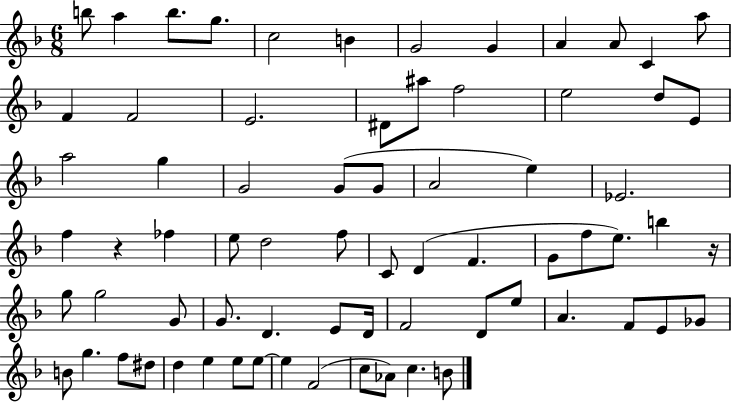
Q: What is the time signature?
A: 6/8